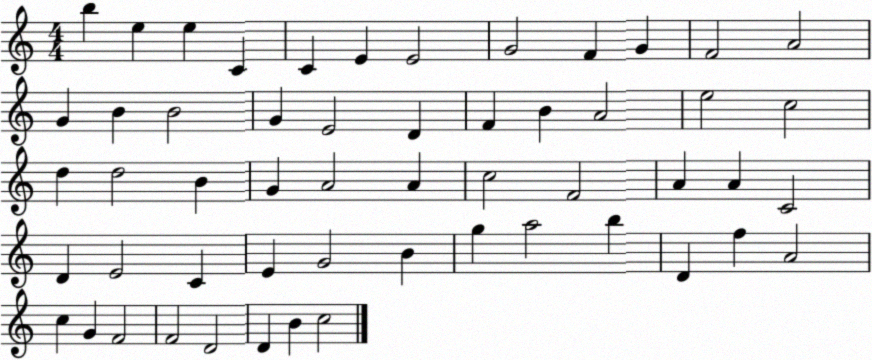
X:1
T:
M:4/4
L:1/8
K:C
b2 e2 e2 C2 | C2 E2 E4 | G4 F2 G2 | F4 A4 |
G2 B2 B4 | G2 E4 D2 | F2 B2 A4 | e4 c4 |
d2 d4 B2 | G2 A4 A2 | c4 F4 | A2 A2 C4 |
D2 E4 C2 | E2 G4 B2 | g2 a4 b2 | D2 f2 A4 |
c2 G2 F4 | F4 D4 | D2 B2 c4 |]